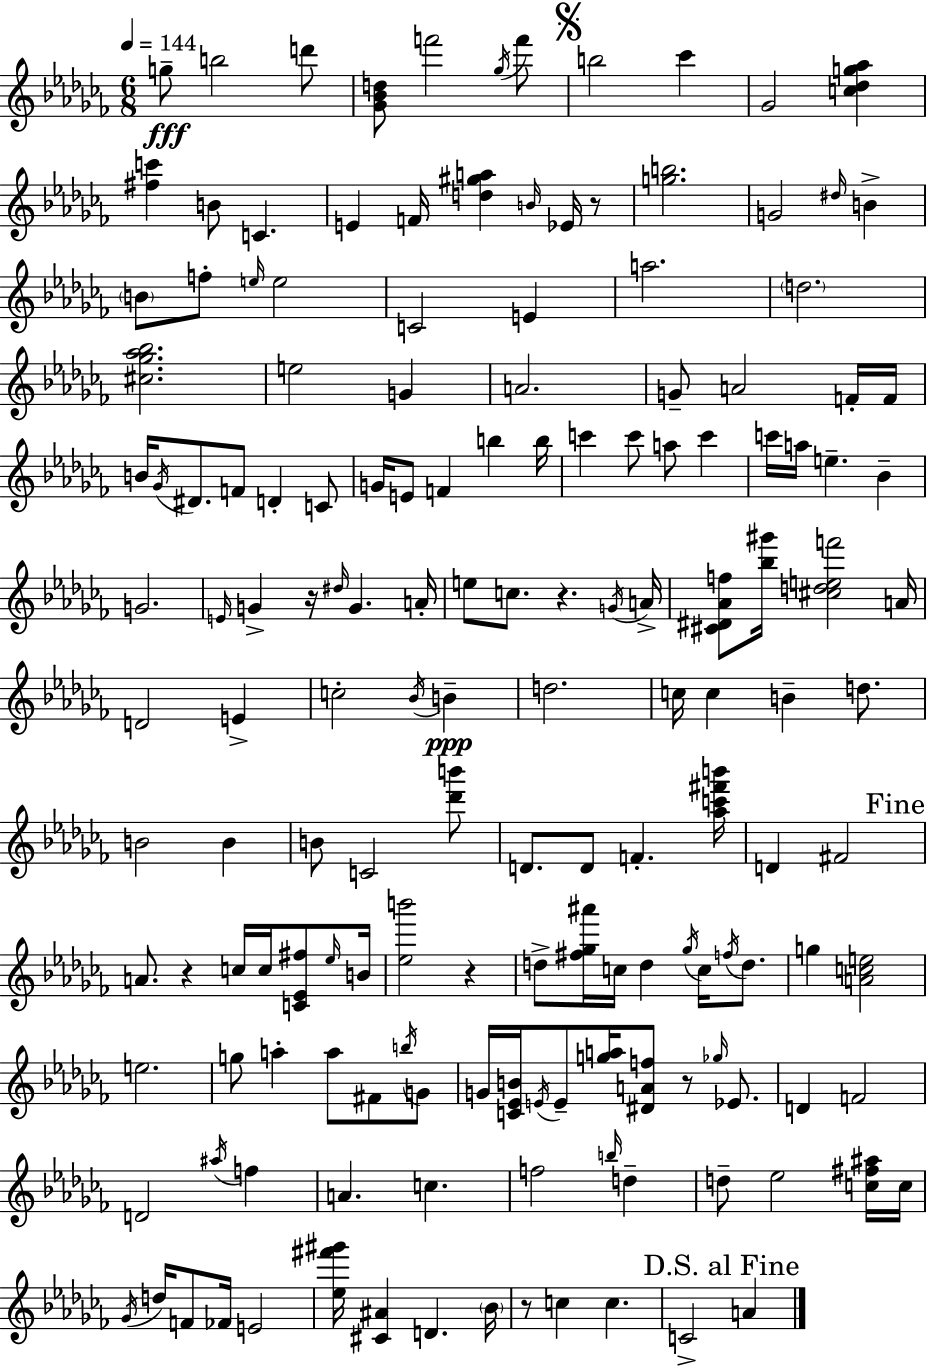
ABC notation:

X:1
T:
M:6/8
L:1/8
Q:1/4=144
K:Abm
!fff!!tenuto!=g =b4 =d' | [GB=d] =f'4 {/g/2} =f' !segno!| =b4 c'2 | G4 [=cd=ga]2 |
[^f=c']2 =B =C3 | =E2 =F/2 [=d^g=a]2 {=B/2} _E/2 z | [=g=b]6 | =G4 {^d/2} !accent!=B2 |
=B .=f {=e/2} =e4 | =C4 =E2 | =a6 | =d6 |
[^cgab]6 | =e4 =G2 | =A6 | !tenuto!=G =A4 .=F/2 =F/2 |
=B/2 {/G/2} ^D3/2 =F .=D2 =C | =G/2 =E =F2 =b2 =b/2 | =c'2 =c' =a =c'2 | =c'/2 =a/2 !tenuto!=e3 !tenuto!B2 |
=G6 | {=E/2} !accent!=G2 z/2 {^d/2} =G3 .=A/2 | =e =c3/2 z3 {/=G/2} !accent!=A/2 | [^C^DA=f] [b^g']/2 [^c=d=e=f']4 =A/2 |
=D4 !accent!=E2 | .=c4 {/B/2} !ppp!!tenuto!=B2 | =d6 | =c/2 =c2 !tenuto!=B2 =d3/2 |
=B4 =B2 | =B =C4 [d'=b'] | =D3/2 =D .=F3 [a=c'^f'=b']/2 | =D2 ^F4 "^Fine"|
=A3/2 z2 =c/2 =c/2 [=CE^f] {e/2} =B/2 | [e=b']4 z2 | !accent!=d [^fg^a']/2 =c/2 =d2 {/g/2} =c/2 {/=f/2} =d3/2 | =g2 [=A=c=e]4 |
=e6 | =g .=a2 =a ^F {/=b/2} =G | =G/2 [=CE=B]/2 {/=E/2} !tenuto!=E [=g=a]/2 [^D=A=f] z {_g/2} _E3/2 | =D2 =F4 |
=D4 {/^a/2} =f2 | =A3 =c3 | =f4 {=b/2} !tenuto!=d2 | !tenuto!=d e4 [=c^f^a]/2 =c/2 |
{/G/2} =d/2 =F _F/2 =E4 | [e^f'^g']/2 [^C^A]2 =D3 B/2 | z =c2 =c3 | !accent!=C4 =A2 "^D.S. al Fine"|]